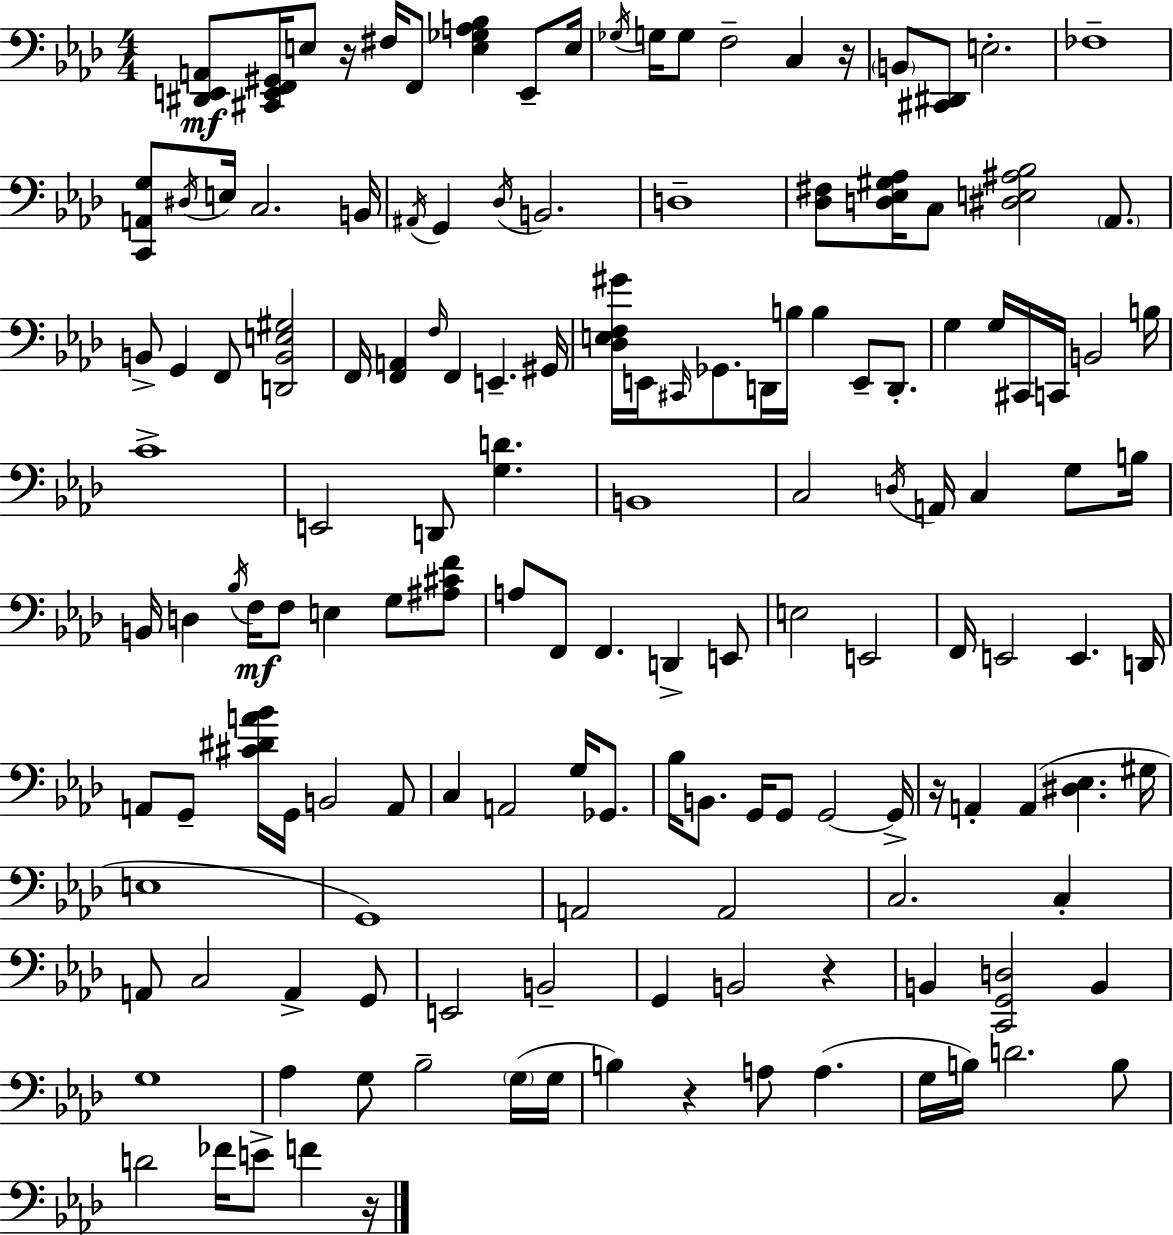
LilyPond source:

{
  \clef bass
  \numericTimeSignature
  \time 4/4
  \key aes \major
  <dis, e, a,>8\mf <cis, e, f, gis,>16 e8 r16 fis16 f,8 <e ges a bes>4 e,8-- e16 | \acciaccatura { ges16 } g16 g8 f2-- c4 r16 | \parenthesize b,8 <cis, dis,>8 e2.-. | fes1-- | \break <c, a, g>8 \acciaccatura { dis16 } e16 c2. b,16 | \acciaccatura { ais,16 } g,4 \acciaccatura { des16 } b,2. | d1-- | <des fis>8 <d ees gis aes>16 c8 <dis e ais bes>2 \parenthesize aes,8. | \break b,8-> g,4 f,8 <d, b, e gis>2 | f,16 <f, a,>4 \grace { f16 } f,4 e,4.-- gis,16 | <des e f gis'>16 e,16 \grace { cis,16 } ges,8. d,16 b16 b4 e,8-- d,8.-. | g4 g16 cis,16 c,16 b,2 b16 | \break c'1-> | e,2 d,8 <g d'>4. | b,1 | c2 \acciaccatura { d16 } a,16 c4 g8 b16 | \break b,16 d4 \acciaccatura { bes16 } f16\mf f8 e4 g8 <ais cis' f'>8 | a8 f,8 f,4. d,4-> e,8 | e2 e,2 | f,16 e,2 e,4. d,16 | \break a,8 g,8-- <cis' dis' a' bes'>16 g,16 b,2 a,8 | c4 a,2 g16 ges,8. | bes16 b,8. g,16 g,8 g,2~ g,16-> | r16 a,4-. a,4( <dis ees>4. gis16 | \break e1 | g,1) | a,2 a,2 | c2. c4-. | \break a,8 c2 a,4-> g,8 | e,2 b,2-- | g,4 b,2 r4 | b,4 <c, g, d>2 b,4 | \break g1 | aes4 g8 bes2-- \parenthesize g16( g16 | b4) r4 a8 a4.( | g16 b16) d'2. b8 | \break d'2 fes'16 e'8-> f'4 r16 | \bar "|."
}